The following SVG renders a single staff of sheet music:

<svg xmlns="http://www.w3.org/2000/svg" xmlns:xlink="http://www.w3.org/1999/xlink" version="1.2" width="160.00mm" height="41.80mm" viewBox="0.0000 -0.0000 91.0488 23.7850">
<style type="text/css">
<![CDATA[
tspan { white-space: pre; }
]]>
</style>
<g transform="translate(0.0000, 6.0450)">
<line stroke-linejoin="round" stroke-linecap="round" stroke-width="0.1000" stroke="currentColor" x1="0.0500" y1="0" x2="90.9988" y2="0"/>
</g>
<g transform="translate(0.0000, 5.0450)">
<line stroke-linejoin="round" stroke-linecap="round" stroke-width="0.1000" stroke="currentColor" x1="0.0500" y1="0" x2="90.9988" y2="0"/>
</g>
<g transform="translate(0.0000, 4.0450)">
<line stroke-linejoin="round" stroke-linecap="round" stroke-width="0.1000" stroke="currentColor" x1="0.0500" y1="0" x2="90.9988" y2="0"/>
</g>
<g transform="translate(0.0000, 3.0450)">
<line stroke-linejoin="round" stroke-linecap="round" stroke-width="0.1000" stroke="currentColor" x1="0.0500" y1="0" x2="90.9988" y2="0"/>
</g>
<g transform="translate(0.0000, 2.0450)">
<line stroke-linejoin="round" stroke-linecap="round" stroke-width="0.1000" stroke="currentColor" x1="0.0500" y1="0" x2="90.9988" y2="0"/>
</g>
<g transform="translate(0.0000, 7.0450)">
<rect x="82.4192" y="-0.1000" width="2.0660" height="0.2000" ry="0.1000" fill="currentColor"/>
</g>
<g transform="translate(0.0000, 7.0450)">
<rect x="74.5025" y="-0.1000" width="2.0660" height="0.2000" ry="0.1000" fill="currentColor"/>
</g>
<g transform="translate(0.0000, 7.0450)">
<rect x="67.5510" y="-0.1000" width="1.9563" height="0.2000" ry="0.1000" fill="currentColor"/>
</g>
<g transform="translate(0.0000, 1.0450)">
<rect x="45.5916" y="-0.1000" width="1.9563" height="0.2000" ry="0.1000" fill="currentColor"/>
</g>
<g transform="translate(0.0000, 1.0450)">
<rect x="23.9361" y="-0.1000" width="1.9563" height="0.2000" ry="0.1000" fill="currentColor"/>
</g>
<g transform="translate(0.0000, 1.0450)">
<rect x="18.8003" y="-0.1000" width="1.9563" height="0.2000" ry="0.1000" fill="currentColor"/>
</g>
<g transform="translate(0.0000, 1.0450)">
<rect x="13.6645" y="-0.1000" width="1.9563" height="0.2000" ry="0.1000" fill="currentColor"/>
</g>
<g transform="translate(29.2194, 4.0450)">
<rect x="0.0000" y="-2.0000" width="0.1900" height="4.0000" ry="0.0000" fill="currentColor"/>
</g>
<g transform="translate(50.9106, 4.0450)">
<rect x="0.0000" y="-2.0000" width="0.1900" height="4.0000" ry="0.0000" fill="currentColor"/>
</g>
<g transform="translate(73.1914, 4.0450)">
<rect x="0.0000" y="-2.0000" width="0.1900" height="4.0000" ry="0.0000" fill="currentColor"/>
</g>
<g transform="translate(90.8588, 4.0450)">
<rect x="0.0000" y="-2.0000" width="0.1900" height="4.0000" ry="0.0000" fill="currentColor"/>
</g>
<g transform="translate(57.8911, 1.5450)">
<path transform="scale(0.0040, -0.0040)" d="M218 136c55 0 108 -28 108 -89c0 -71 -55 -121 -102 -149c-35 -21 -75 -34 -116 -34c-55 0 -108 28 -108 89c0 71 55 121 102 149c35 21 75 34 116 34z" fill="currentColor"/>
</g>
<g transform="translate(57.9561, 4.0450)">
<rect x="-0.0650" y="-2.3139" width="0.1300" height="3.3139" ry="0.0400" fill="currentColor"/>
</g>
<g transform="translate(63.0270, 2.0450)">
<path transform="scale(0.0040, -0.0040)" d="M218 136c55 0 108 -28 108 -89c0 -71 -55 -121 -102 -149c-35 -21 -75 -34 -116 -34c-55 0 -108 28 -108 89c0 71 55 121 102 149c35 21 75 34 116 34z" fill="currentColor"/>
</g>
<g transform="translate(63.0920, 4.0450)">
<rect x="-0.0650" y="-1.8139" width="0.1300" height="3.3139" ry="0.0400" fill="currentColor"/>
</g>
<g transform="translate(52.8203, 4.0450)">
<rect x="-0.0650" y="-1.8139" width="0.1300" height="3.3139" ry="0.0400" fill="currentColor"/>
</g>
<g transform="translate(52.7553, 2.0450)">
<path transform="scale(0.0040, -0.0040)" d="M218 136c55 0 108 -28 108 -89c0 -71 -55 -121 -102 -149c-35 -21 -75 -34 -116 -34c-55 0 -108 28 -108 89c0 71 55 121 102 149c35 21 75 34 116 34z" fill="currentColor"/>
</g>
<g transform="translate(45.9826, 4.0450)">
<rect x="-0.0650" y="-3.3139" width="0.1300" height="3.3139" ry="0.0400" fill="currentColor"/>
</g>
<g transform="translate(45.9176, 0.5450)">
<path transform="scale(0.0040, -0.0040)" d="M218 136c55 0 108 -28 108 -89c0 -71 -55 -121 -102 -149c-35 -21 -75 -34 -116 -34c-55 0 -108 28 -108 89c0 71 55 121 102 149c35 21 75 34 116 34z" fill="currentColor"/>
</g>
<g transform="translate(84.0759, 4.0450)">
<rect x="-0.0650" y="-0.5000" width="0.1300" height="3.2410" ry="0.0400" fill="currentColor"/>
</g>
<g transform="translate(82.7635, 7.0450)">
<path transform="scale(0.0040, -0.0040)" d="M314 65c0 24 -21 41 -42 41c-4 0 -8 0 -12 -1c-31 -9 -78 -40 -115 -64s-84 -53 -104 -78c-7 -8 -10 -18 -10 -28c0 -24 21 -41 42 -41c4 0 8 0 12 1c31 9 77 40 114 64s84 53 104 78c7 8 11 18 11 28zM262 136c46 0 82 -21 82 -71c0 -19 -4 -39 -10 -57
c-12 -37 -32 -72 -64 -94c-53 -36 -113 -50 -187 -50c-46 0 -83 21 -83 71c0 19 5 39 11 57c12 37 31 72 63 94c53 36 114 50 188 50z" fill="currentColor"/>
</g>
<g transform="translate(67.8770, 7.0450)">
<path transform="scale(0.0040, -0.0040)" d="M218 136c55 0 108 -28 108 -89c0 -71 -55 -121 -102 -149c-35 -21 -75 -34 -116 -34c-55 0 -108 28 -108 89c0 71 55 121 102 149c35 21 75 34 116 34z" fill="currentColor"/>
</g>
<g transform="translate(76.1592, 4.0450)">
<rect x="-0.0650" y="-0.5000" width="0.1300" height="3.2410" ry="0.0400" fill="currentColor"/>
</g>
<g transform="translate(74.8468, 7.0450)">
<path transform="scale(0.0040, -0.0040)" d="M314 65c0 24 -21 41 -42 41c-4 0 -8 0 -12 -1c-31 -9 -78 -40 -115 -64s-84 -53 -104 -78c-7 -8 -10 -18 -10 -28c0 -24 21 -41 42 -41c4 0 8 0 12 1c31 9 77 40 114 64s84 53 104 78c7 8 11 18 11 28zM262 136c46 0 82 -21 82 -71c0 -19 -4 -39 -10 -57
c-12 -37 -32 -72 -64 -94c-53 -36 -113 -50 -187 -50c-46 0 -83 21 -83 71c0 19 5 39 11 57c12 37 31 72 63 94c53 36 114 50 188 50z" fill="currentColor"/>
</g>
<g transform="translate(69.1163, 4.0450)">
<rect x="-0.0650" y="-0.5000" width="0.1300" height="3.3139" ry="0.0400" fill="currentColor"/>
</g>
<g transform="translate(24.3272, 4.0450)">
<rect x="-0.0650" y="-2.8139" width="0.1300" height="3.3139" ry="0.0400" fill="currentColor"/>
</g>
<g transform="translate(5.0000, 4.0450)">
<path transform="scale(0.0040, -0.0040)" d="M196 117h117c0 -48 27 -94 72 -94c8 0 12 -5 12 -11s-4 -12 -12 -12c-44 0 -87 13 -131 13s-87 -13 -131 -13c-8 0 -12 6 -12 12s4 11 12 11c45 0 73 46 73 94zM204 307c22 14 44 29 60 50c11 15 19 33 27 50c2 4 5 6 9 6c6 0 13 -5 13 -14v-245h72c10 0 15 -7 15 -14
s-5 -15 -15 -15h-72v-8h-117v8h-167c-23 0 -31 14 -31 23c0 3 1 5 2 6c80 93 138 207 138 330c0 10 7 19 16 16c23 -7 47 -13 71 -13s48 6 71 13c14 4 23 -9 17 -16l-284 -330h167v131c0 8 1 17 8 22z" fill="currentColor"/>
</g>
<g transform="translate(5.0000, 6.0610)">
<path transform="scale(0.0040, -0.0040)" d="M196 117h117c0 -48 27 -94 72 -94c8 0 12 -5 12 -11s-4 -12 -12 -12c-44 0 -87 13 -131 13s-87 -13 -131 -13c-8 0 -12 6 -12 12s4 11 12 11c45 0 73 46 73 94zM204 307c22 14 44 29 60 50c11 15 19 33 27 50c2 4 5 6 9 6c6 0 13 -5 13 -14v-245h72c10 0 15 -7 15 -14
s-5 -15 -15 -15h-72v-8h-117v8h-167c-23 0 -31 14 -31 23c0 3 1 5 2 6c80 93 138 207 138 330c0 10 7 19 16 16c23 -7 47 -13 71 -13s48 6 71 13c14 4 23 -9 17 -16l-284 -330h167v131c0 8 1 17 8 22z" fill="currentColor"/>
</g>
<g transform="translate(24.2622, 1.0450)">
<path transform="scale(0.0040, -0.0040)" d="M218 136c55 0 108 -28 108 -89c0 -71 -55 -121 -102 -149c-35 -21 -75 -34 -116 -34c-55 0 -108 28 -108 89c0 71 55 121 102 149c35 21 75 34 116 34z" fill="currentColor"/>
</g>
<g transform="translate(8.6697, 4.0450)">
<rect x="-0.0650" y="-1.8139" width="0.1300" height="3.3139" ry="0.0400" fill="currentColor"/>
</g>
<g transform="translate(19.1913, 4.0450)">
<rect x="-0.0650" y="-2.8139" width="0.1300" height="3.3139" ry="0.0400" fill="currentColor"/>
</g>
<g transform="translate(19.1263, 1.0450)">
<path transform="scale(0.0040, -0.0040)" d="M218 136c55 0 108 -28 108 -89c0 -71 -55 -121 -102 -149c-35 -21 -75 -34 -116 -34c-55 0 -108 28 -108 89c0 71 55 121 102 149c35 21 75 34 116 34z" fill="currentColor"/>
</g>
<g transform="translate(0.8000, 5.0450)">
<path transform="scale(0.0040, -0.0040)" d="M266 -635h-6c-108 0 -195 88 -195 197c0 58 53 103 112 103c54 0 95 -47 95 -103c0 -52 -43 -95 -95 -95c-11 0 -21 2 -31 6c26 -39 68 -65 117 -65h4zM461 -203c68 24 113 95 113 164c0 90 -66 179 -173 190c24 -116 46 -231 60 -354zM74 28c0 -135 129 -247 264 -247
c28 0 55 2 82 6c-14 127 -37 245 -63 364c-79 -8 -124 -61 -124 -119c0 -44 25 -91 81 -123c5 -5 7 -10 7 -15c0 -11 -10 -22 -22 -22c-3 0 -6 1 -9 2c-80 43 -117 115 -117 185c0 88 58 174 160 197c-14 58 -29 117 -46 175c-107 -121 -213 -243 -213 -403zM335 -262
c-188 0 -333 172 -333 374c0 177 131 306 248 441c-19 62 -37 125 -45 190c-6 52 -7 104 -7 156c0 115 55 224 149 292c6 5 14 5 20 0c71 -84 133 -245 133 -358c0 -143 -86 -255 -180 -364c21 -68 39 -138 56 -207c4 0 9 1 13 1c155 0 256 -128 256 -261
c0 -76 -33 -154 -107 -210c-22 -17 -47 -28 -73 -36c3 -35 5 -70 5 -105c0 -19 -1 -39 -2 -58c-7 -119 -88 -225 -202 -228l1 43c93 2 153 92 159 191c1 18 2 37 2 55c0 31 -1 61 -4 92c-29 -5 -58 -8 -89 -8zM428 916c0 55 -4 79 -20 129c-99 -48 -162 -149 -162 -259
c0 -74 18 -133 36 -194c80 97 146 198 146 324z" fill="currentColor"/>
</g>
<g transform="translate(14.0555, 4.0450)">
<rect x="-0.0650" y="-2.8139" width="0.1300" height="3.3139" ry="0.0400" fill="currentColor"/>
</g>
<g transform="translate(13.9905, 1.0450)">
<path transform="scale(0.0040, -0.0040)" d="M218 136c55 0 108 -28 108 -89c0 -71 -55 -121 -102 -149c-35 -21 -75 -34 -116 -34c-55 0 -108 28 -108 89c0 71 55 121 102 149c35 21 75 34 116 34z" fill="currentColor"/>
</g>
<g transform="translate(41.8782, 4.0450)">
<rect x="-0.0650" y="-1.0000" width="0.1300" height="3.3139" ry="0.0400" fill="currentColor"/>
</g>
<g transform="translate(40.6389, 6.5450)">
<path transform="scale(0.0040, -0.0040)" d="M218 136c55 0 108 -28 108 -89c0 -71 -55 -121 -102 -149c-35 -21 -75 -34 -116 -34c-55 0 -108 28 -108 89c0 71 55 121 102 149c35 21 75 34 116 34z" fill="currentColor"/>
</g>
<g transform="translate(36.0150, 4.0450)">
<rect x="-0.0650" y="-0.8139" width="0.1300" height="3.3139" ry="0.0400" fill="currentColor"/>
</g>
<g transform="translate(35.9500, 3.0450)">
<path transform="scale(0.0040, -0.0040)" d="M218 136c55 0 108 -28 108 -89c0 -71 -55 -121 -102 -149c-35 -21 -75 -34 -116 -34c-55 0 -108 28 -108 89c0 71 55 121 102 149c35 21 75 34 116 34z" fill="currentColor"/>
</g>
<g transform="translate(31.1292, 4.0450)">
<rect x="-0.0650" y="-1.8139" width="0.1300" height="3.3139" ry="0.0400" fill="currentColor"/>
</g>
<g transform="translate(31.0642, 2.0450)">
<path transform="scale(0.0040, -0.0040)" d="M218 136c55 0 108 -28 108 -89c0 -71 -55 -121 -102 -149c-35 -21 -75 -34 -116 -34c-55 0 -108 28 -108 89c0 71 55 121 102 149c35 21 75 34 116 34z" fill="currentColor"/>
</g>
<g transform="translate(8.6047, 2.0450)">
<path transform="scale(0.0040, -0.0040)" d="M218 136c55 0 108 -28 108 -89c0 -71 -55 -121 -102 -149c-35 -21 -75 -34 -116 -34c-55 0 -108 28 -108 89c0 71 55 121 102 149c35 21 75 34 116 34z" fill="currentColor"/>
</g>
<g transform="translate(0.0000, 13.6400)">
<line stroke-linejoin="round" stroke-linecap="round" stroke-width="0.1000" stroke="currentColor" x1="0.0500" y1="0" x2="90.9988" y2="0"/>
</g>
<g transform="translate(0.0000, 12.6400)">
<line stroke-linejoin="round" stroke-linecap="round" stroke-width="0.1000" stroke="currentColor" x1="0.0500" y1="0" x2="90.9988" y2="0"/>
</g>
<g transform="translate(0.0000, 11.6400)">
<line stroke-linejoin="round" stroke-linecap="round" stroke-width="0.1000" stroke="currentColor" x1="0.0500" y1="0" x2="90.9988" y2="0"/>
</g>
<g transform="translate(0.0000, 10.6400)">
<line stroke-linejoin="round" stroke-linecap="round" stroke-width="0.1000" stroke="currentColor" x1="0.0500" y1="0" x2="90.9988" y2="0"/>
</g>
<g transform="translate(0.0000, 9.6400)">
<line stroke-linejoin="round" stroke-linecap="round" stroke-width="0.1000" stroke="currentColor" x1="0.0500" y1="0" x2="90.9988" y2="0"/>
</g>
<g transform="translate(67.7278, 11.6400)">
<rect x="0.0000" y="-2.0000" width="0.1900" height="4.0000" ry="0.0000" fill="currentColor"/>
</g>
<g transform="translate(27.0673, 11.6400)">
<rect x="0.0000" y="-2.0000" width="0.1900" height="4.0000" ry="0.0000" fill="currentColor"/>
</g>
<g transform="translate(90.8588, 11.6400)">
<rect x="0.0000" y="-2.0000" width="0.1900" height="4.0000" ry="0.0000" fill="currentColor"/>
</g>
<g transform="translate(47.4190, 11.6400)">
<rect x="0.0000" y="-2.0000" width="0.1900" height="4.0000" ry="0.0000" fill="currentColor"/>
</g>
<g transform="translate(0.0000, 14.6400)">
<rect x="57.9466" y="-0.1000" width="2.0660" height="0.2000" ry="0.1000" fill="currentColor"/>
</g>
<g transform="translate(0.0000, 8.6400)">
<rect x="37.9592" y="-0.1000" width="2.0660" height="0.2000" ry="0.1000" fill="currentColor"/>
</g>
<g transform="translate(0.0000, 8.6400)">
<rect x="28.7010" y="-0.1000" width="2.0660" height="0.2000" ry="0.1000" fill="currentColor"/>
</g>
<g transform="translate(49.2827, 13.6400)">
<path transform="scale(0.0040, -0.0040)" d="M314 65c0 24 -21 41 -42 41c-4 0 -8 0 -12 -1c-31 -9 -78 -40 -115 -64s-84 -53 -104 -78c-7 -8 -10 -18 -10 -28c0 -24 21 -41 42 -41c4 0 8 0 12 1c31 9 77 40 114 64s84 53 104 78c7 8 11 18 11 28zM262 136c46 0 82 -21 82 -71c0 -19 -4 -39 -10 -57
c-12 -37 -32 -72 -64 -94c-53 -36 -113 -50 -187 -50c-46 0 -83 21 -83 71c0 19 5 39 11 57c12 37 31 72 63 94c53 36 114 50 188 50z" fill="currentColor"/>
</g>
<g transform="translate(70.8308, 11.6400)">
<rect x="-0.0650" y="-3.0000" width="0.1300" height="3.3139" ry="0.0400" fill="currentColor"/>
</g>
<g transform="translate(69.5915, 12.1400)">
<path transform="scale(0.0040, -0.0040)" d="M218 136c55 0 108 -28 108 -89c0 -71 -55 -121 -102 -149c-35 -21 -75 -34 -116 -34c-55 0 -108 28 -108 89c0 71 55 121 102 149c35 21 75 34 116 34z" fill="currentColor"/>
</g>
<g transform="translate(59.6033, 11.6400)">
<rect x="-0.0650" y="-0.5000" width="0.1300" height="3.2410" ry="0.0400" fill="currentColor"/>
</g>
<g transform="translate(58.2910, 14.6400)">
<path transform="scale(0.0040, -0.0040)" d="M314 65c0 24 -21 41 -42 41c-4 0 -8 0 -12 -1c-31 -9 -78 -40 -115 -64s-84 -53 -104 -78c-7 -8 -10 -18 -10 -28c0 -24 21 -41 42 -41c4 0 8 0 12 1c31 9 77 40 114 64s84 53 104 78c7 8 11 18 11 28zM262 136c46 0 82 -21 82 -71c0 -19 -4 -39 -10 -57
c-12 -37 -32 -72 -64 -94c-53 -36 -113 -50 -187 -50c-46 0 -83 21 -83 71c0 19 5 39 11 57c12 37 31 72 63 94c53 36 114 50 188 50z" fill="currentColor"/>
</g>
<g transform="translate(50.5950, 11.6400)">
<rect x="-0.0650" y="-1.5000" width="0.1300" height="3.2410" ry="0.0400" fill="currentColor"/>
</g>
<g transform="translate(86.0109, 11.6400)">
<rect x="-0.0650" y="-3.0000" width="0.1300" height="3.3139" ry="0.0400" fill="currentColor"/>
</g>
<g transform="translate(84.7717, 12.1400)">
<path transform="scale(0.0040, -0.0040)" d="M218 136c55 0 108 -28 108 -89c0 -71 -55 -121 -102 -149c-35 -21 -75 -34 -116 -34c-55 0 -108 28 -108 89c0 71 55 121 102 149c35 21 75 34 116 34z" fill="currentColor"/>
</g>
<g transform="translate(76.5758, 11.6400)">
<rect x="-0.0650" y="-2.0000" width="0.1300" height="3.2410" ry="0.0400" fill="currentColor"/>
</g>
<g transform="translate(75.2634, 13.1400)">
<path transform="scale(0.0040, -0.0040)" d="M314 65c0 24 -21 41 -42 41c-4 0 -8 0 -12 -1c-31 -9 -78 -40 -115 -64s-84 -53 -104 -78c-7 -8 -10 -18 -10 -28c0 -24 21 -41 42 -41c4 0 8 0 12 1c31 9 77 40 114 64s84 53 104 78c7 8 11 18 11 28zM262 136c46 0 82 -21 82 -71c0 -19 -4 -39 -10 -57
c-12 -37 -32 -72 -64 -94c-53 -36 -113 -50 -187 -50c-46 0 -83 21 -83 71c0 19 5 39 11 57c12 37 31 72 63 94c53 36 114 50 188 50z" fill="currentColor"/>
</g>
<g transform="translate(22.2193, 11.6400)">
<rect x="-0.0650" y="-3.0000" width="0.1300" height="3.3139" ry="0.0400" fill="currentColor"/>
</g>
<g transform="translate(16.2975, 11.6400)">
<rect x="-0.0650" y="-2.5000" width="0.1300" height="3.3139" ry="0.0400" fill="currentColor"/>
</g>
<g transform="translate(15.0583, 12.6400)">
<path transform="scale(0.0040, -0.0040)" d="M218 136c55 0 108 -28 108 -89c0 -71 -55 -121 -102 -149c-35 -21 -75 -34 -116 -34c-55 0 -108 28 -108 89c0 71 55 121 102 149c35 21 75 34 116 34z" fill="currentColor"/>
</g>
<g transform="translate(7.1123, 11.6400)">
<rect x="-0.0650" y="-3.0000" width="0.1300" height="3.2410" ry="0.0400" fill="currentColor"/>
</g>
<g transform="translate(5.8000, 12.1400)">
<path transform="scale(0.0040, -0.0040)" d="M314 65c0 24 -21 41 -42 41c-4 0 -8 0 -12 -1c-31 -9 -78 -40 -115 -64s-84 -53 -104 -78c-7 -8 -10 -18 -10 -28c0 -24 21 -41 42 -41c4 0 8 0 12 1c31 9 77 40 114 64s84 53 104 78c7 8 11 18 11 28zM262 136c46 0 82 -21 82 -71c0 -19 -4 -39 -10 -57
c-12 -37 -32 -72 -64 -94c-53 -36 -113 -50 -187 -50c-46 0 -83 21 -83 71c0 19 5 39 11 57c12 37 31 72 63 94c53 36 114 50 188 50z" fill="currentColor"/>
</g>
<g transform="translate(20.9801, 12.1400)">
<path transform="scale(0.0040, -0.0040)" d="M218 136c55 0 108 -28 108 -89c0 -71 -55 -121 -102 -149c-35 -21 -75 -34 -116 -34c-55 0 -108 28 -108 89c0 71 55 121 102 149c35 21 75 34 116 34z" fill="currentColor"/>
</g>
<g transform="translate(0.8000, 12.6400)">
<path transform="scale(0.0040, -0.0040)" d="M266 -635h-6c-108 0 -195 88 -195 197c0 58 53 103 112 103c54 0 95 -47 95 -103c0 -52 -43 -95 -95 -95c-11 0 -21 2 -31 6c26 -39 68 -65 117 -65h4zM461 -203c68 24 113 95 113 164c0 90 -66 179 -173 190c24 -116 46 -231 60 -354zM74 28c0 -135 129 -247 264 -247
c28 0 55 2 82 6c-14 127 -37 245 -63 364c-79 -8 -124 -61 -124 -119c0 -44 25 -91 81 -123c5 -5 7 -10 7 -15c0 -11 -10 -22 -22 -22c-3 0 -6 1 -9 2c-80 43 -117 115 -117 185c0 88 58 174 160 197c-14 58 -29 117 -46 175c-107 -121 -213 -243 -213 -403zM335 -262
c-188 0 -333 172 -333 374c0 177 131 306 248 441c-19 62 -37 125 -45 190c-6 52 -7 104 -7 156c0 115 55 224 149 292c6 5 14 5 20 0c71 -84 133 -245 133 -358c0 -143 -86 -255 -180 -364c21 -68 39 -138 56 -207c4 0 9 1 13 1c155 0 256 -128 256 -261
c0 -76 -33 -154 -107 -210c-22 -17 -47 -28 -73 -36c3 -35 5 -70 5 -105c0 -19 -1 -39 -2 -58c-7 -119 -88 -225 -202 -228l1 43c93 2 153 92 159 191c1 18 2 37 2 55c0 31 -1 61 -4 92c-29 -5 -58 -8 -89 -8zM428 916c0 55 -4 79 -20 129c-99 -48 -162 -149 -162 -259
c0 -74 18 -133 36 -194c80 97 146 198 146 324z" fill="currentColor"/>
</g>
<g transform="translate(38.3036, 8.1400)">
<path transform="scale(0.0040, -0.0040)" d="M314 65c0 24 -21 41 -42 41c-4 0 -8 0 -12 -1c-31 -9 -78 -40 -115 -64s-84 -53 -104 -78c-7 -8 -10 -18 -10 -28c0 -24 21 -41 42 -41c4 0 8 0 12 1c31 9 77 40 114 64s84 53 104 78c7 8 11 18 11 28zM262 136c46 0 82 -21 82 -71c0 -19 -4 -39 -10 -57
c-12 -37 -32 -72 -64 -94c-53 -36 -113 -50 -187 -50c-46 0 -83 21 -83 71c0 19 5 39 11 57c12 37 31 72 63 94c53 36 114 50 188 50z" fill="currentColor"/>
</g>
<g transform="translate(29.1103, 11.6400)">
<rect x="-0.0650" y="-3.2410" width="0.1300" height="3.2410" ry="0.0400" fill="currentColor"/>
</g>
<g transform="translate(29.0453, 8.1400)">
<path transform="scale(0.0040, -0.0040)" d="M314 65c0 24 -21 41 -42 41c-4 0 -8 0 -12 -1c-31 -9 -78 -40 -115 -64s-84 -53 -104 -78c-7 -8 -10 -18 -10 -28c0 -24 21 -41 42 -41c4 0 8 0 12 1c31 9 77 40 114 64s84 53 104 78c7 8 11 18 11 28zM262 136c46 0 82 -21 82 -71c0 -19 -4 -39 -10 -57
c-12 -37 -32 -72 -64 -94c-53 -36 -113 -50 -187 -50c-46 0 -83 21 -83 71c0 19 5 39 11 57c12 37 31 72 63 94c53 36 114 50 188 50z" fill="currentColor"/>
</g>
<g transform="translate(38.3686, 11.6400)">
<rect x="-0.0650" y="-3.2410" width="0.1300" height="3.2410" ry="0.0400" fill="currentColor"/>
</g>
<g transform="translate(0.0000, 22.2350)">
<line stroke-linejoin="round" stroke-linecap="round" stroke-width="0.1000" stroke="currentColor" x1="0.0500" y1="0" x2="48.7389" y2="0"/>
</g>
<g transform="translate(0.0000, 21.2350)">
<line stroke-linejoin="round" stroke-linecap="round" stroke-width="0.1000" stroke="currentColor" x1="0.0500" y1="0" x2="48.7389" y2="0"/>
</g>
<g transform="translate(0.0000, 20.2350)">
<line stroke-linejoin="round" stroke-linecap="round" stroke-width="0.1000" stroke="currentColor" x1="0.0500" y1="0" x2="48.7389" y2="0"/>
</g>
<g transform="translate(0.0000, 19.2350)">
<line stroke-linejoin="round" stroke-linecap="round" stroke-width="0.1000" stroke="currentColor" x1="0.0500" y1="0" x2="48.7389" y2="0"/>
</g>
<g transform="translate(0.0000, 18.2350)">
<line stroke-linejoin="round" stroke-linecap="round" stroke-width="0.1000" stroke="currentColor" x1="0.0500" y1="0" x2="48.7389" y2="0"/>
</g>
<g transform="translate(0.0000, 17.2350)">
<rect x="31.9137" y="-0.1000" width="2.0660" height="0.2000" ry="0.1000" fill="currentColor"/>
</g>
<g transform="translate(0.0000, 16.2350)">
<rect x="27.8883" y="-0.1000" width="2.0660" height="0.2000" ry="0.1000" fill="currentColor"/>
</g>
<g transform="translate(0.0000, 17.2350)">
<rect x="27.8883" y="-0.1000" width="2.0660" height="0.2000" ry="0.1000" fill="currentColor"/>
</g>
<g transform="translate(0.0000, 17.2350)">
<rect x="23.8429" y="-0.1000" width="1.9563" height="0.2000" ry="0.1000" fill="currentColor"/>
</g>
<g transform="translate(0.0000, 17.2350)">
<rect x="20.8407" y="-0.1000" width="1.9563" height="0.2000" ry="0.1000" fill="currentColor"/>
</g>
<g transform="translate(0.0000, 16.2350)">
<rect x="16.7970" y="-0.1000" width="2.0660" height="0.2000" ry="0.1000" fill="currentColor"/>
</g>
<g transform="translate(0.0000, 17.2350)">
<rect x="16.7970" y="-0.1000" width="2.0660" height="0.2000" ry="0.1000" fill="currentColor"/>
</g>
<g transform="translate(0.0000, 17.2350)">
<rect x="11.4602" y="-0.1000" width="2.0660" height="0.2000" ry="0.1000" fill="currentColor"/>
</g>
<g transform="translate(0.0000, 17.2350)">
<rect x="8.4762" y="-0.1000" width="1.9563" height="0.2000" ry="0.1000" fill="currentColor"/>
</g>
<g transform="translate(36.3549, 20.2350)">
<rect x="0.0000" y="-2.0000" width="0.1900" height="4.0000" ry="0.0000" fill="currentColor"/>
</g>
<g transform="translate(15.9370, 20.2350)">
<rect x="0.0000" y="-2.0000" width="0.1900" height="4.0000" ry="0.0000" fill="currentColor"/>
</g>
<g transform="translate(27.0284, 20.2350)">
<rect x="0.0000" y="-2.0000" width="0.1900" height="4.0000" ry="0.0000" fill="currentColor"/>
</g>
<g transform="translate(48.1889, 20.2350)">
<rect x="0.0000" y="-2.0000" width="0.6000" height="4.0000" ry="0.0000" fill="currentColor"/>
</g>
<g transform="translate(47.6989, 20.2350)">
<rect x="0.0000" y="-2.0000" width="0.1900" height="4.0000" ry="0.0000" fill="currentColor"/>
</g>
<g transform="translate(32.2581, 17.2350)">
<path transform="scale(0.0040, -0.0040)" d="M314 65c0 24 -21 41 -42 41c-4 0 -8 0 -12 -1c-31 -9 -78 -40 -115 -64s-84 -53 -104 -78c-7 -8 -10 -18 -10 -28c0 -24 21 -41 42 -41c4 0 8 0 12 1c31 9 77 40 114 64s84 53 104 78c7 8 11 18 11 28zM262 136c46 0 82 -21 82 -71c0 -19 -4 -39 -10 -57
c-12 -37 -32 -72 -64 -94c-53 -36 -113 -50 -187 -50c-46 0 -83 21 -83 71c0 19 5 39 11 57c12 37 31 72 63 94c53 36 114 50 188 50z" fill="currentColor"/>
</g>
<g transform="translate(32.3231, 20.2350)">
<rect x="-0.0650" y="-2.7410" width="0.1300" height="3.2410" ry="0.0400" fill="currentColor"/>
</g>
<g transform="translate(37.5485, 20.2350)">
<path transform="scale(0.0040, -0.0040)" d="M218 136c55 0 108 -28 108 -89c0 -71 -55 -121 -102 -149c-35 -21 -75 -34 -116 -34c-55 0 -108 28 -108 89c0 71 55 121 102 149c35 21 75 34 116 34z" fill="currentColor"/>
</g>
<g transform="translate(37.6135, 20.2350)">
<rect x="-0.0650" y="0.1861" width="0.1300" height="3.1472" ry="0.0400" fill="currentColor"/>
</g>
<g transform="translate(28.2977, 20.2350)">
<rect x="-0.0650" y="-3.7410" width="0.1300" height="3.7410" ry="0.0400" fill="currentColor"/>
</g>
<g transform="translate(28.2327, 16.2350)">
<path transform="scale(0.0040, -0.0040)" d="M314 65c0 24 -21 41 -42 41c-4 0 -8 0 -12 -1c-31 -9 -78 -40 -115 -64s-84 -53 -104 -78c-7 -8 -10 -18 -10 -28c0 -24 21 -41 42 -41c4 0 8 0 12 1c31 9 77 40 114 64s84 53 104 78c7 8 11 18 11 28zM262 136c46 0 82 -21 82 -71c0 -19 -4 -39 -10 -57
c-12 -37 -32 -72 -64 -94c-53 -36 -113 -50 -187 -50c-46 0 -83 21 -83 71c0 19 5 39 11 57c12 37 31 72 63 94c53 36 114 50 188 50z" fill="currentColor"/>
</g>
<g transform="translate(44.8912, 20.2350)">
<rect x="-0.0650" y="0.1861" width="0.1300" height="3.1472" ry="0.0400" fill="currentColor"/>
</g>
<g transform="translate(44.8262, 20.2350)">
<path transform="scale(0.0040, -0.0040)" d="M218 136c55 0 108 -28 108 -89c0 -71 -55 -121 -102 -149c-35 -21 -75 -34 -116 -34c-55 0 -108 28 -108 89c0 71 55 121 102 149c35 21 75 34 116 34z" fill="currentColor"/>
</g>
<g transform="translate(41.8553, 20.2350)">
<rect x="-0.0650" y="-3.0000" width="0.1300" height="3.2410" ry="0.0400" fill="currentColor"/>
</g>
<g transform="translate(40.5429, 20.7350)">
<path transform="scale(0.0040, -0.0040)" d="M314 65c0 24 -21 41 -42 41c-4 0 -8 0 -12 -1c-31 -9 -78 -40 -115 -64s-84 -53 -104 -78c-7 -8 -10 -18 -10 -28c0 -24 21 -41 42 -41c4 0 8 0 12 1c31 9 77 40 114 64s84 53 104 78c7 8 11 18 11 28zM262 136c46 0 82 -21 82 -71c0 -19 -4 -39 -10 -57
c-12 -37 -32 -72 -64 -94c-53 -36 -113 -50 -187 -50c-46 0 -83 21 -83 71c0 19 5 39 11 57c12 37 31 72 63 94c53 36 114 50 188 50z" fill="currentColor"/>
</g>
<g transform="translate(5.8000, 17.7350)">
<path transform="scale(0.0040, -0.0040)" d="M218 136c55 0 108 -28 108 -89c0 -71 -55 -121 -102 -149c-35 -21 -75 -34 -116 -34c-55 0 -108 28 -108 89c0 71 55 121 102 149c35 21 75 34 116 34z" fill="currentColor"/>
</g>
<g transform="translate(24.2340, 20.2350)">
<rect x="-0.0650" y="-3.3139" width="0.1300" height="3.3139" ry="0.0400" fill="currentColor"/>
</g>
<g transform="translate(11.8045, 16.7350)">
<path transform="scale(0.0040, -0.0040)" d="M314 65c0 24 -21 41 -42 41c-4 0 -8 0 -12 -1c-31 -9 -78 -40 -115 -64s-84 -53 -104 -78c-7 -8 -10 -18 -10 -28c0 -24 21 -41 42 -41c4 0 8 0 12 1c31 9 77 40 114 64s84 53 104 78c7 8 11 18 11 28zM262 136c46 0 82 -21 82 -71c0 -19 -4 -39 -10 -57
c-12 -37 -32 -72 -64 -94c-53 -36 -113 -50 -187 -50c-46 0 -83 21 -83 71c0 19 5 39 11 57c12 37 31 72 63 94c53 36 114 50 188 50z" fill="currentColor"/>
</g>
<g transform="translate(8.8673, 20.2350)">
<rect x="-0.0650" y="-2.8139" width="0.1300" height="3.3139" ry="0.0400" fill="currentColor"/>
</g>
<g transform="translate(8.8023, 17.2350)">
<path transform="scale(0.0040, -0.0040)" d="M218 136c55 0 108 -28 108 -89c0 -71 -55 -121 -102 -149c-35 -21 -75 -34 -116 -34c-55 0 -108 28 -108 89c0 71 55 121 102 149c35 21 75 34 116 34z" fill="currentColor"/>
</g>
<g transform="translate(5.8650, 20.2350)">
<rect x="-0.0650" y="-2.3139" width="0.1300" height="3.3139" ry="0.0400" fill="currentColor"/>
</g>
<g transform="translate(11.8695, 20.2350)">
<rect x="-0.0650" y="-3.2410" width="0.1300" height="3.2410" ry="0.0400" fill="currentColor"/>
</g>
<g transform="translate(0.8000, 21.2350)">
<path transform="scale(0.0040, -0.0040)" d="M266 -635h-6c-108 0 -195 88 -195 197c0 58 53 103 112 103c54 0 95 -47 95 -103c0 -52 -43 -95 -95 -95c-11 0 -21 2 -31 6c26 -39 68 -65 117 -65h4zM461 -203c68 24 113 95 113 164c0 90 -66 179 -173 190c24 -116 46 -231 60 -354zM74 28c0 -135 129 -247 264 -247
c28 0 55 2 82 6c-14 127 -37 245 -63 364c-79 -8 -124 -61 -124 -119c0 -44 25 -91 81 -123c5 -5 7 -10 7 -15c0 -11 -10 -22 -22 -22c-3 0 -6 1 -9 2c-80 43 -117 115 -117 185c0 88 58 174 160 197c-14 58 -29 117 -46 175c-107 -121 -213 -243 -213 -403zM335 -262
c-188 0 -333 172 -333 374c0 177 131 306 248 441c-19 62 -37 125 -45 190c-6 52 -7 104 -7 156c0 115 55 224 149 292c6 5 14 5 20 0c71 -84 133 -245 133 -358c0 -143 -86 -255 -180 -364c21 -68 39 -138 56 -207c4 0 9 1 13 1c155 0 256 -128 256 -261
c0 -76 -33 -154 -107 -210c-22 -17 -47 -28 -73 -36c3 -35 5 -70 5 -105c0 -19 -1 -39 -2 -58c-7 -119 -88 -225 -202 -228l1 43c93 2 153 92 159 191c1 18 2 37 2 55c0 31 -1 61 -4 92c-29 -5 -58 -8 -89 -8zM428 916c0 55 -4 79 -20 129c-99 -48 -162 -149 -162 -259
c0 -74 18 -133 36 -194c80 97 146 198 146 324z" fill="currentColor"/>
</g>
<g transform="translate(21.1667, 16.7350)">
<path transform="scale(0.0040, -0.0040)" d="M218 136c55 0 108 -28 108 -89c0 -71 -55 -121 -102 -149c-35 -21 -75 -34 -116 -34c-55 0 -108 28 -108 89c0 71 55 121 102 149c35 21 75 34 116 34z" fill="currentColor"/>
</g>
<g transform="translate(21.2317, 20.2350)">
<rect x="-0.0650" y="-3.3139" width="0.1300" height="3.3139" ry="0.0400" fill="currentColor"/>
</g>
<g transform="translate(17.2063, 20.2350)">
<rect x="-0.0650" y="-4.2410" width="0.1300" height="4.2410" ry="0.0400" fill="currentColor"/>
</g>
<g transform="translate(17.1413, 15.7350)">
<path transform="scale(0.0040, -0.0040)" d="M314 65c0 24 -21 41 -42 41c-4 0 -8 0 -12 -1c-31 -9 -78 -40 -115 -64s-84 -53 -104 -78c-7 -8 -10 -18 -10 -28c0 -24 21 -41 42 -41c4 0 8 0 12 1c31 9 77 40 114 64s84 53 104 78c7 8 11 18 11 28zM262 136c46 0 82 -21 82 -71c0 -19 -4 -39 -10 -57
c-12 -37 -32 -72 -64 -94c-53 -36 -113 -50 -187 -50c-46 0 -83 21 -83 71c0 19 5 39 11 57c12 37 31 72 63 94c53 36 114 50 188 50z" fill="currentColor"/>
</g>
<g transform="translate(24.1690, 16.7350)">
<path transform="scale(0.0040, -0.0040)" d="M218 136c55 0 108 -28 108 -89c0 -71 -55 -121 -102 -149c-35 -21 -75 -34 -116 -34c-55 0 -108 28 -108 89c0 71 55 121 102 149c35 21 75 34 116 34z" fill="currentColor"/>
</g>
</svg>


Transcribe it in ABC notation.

X:1
T:
M:4/4
L:1/8
K:C
f2 a2 a2 a2 | f2 d2 D2 b2 | f2 g2 f2 C2 | C4 C4 |
A4 G2 A2 | b4 b4 | E4 C4 | A2 F4 A2 |
g2 a2 b4 | d'4 b2 b2 | c'4 a4 | B2 A4 B2 |]